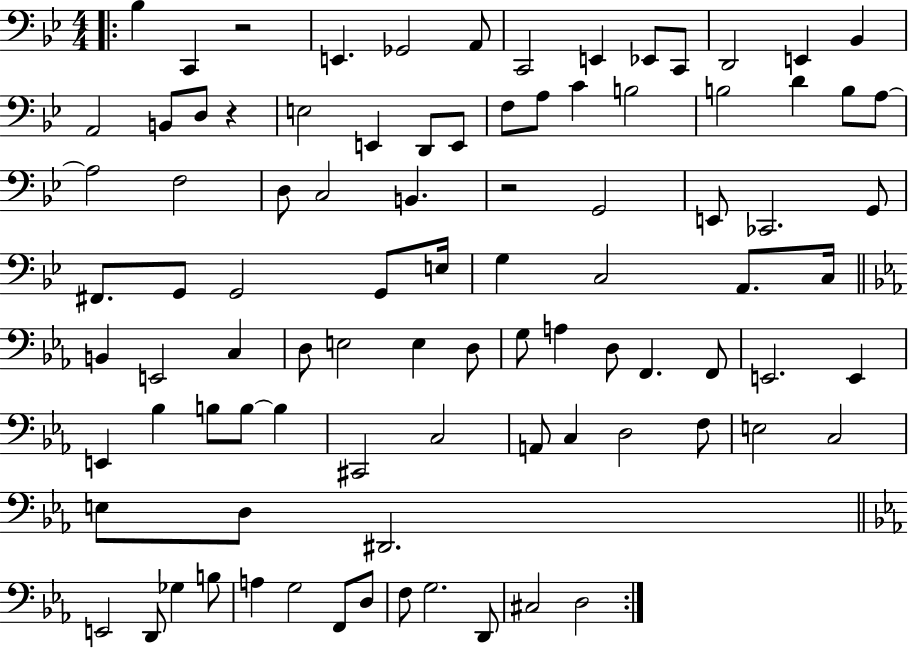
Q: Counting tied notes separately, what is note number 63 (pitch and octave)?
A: B3